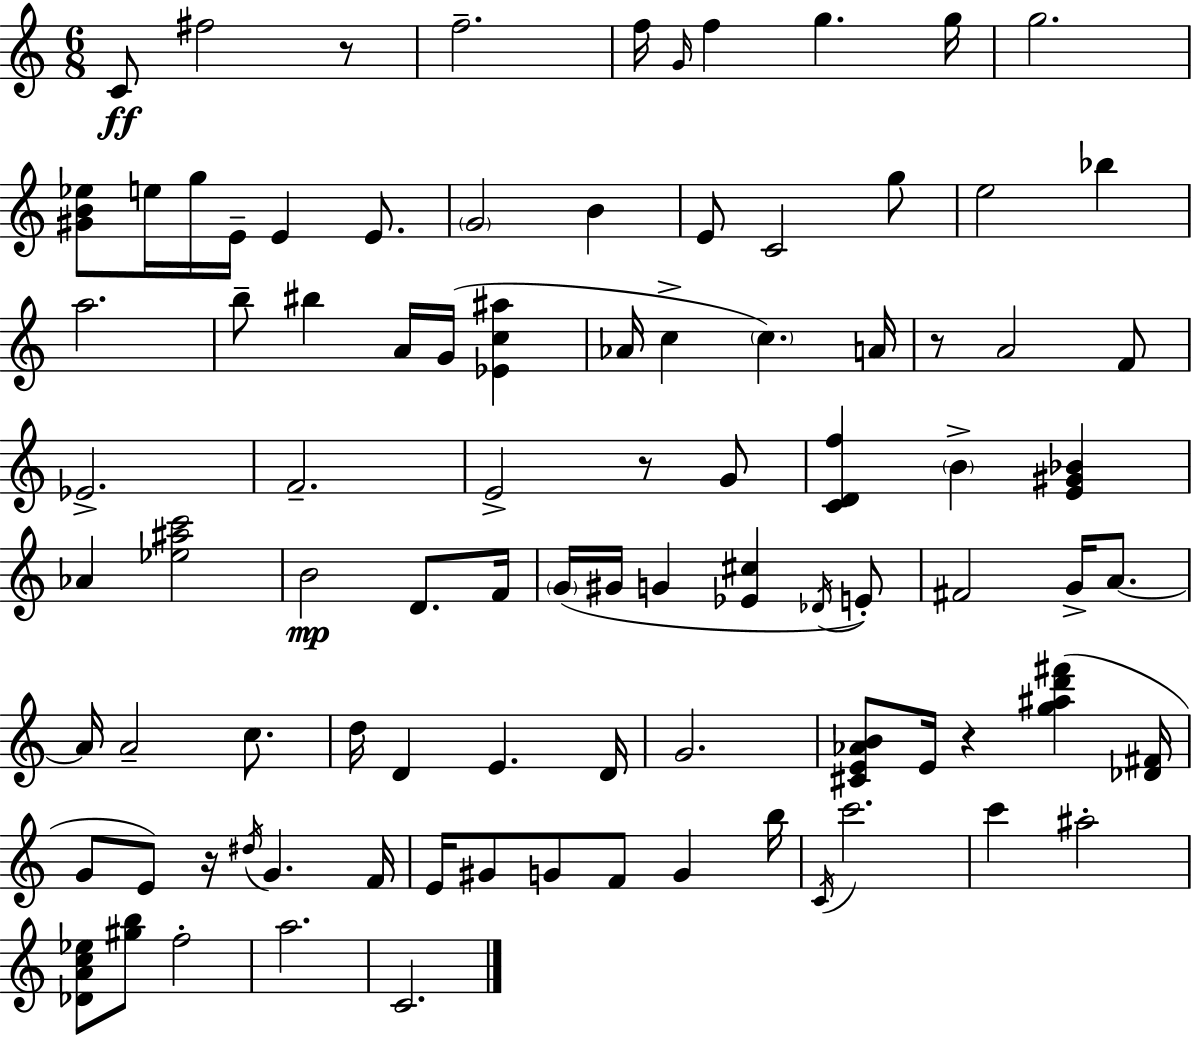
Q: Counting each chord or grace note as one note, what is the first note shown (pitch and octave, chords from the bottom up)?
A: C4